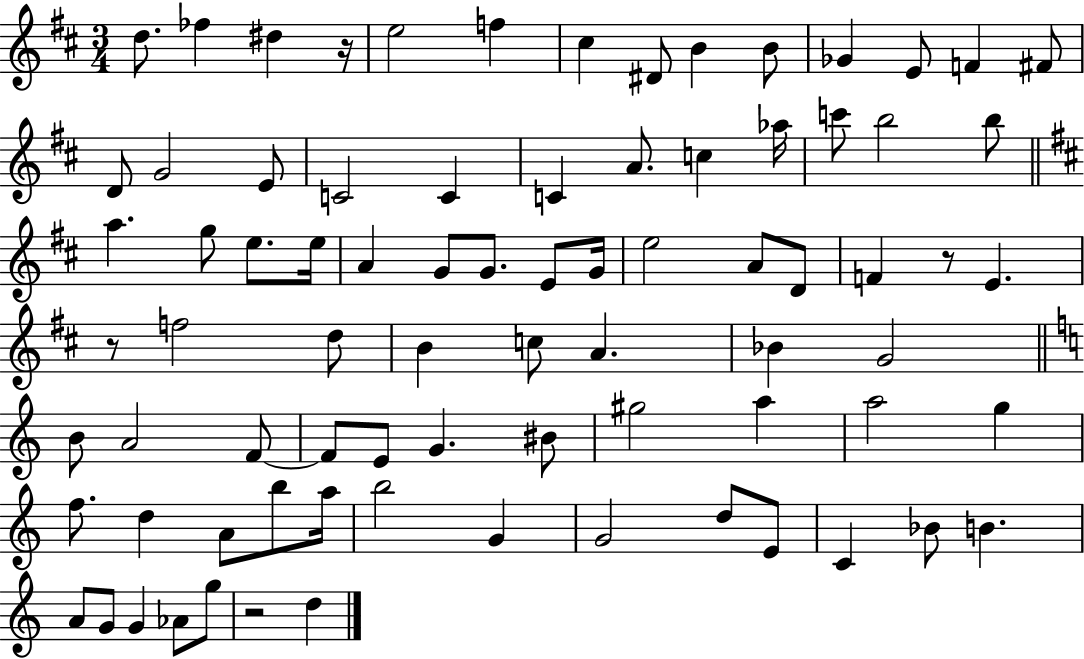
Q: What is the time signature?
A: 3/4